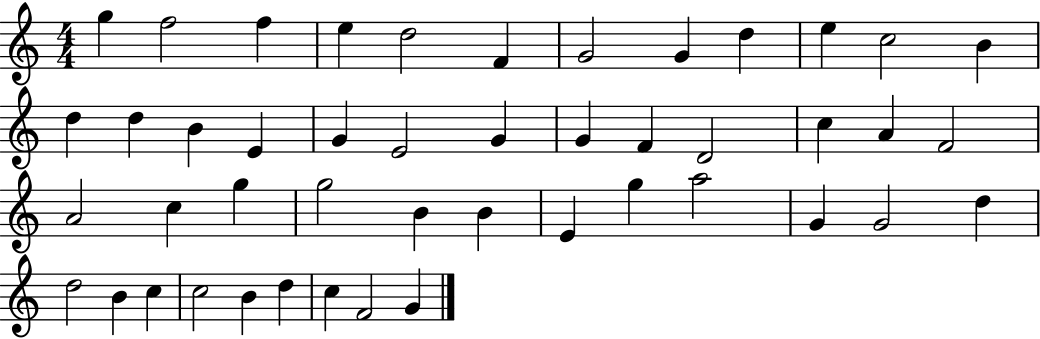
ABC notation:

X:1
T:
M:4/4
L:1/8
K:C
g2 f4 f2 | e2 d4 F2 | G4 G2 d2 | e2 c4 B2 |
d2 d2 B2 E2 | G2 E4 G2 | G2 F2 D4 | c2 A2 F4 |
A4 c2 g2 | g4 B2 B2 | E2 g2 a4 | G2 G4 d2 |
d4 B2 c2 | c4 B2 d2 | c2 F4 G2 |]